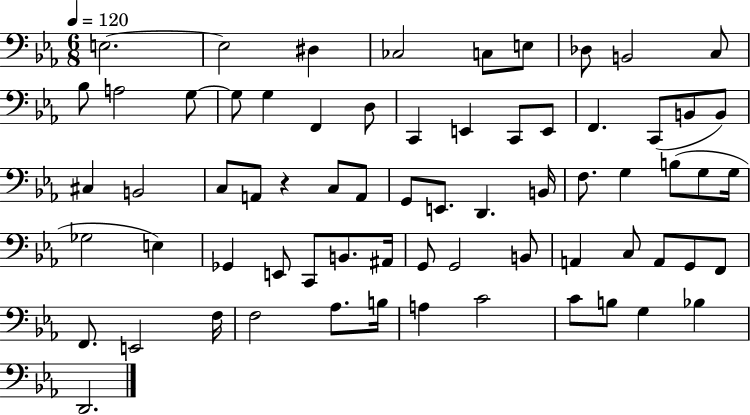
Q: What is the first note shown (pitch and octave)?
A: E3